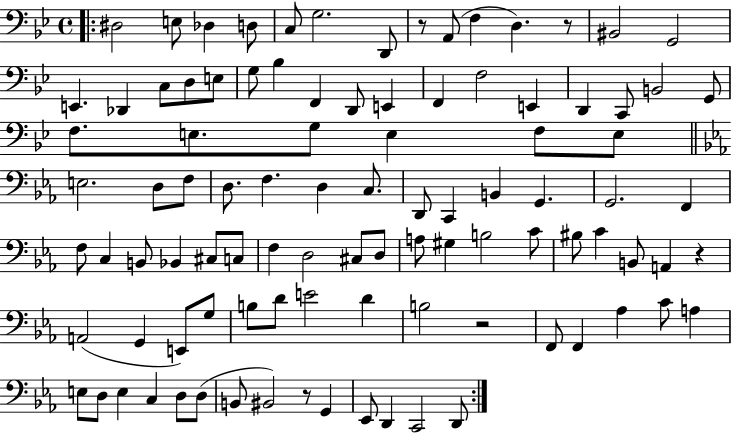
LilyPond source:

{
  \clef bass
  \time 4/4
  \defaultTimeSignature
  \key bes \major
  \repeat volta 2 { \bar ".|:" dis2 e8 des4 d8 | c8 g2. d,8 | r8 a,8( f4 d4.) r8 | bis,2 g,2 | \break e,4. des,4 c8 d8 e8 | g8 bes4 f,4 d,8 e,4 | f,4 f2 e,4 | d,4 c,8 b,2 g,8 | \break f8. e8. g8 e4 f8 e8 | \bar "||" \break \key c \minor e2. d8 f8 | d8. f4. d4 c8. | d,8 c,4 b,4 g,4. | g,2. f,4 | \break f8 c4 b,8 bes,4 cis8 c8 | f4 d2 cis8 d8 | a8 gis4 b2 c'8 | bis8 c'4 b,8 a,4 r4 | \break a,2( g,4 e,8) g8 | b8 d'8 e'2 d'4 | b2 r2 | f,8 f,4 aes4 c'8 a4 | \break e8 d8 e4 c4 d8 d8( | b,8 bis,2) r8 g,4 | ees,8 d,4 c,2 d,8 | }
}